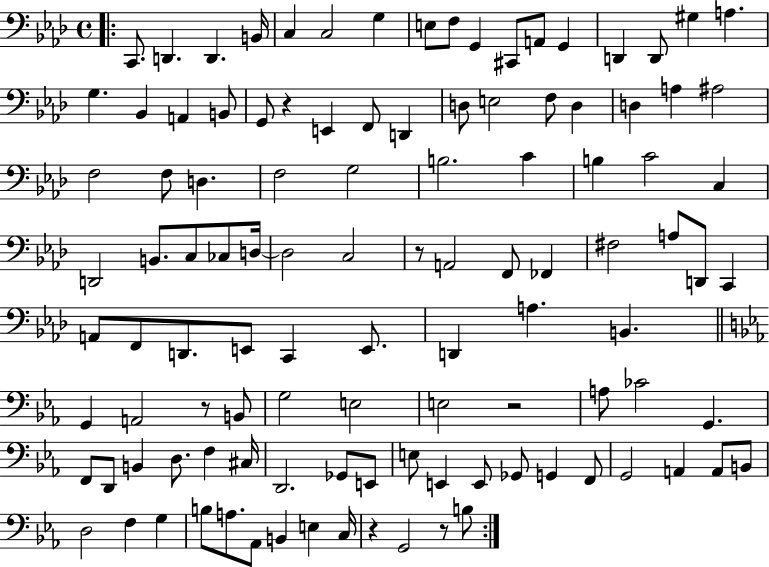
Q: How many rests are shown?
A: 6